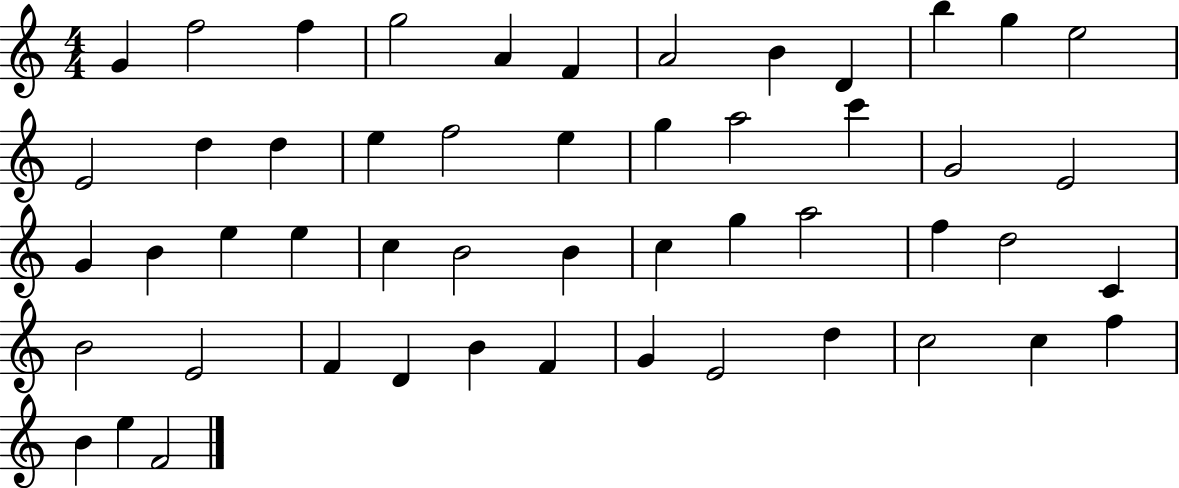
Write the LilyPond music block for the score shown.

{
  \clef treble
  \numericTimeSignature
  \time 4/4
  \key c \major
  g'4 f''2 f''4 | g''2 a'4 f'4 | a'2 b'4 d'4 | b''4 g''4 e''2 | \break e'2 d''4 d''4 | e''4 f''2 e''4 | g''4 a''2 c'''4 | g'2 e'2 | \break g'4 b'4 e''4 e''4 | c''4 b'2 b'4 | c''4 g''4 a''2 | f''4 d''2 c'4 | \break b'2 e'2 | f'4 d'4 b'4 f'4 | g'4 e'2 d''4 | c''2 c''4 f''4 | \break b'4 e''4 f'2 | \bar "|."
}